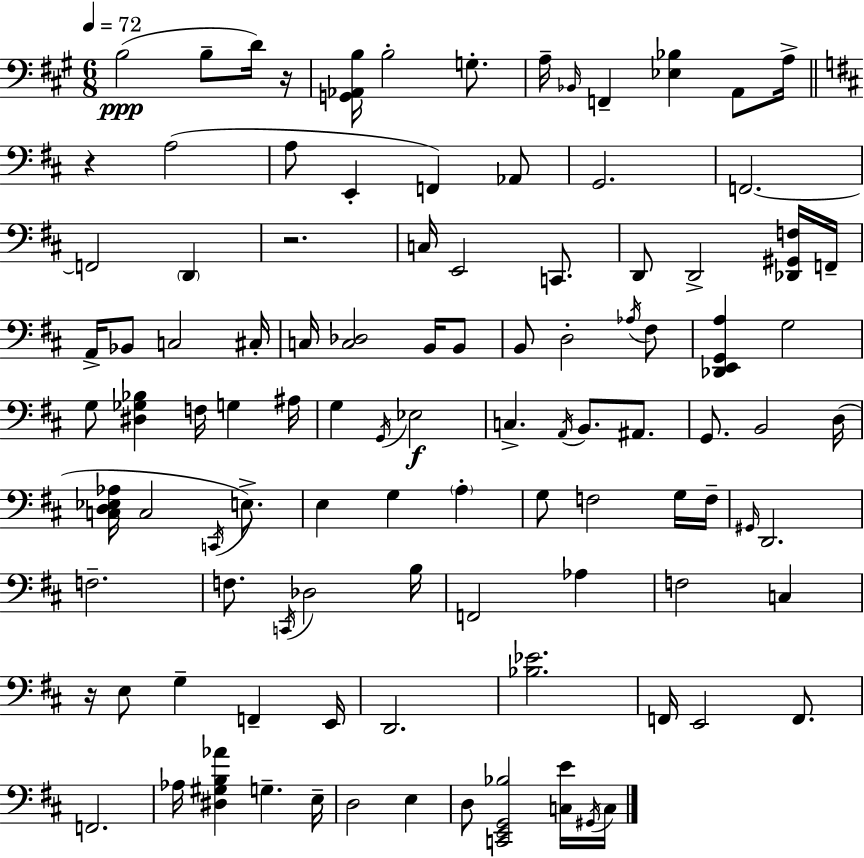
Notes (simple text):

B3/h B3/e D4/s R/s [G2,Ab2,B3]/s B3/h G3/e. A3/s {Bb2/s} F2/q [Eb3,Bb3]/q A2/e A3/s R/q A3/h A3/e E2/q F2/q Ab2/e G2/h. F2/h. F2/h D2/q R/h. C3/s E2/h C2/e. D2/e D2/h [Db2,G#2,F3]/s F2/s A2/s Bb2/e C3/h C#3/s C3/s [C3,Db3]/h B2/s B2/e B2/e D3/h {Ab3/s} F#3/e [Db2,E2,G2,A3]/q G3/h G3/e [D#3,Gb3,Bb3]/q F3/s G3/q A#3/s G3/q {G2/s} Eb3/h C3/q. {A2/s} B2/e. A#2/e. G2/e. B2/h D3/s [C3,D3,Eb3,Ab3]/s C3/h {C2/s} E3/e. E3/q G3/q A3/q G3/e F3/h G3/s F3/s {G#2/s} D2/h. F3/h. F3/e. {C2/s} Db3/h B3/s F2/h Ab3/q F3/h C3/q R/s E3/e G3/q F2/q E2/s D2/h. [Bb3,Eb4]/h. F2/s E2/h F2/e. F2/h. Ab3/s [D#3,G#3,B3,Ab4]/q G3/q. E3/s D3/h E3/q D3/e [C2,E2,G2,Bb3]/h [C3,E4]/s {G#2/s} C3/s